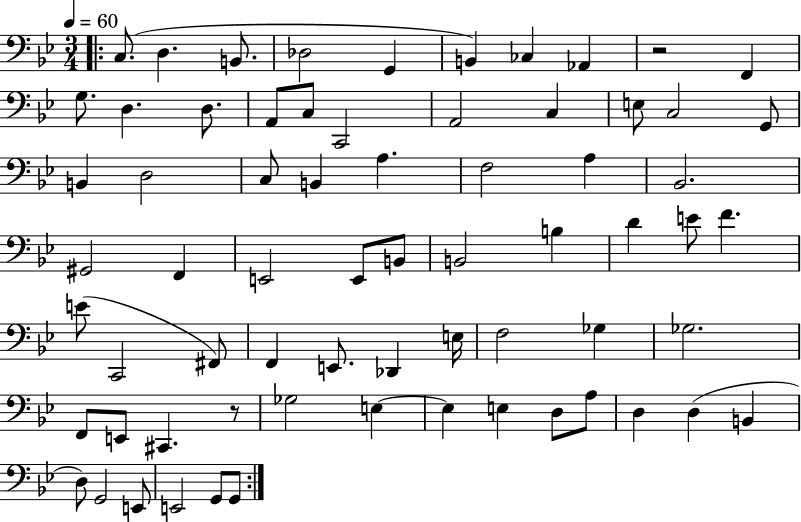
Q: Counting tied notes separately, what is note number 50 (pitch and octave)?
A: E2